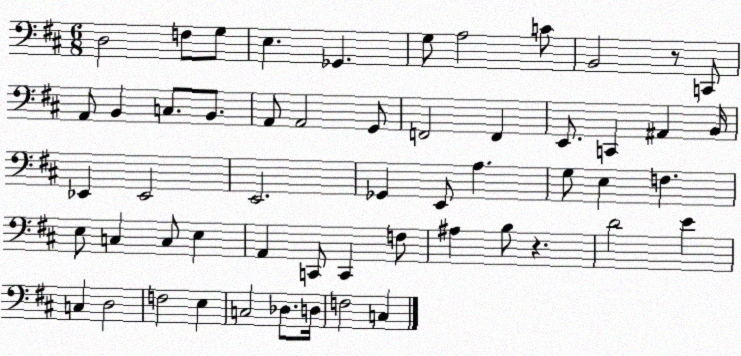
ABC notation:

X:1
T:
M:6/8
L:1/8
K:D clef=bass
D,4 =F, G, | E,3 _G,,3 | G, A,4 =C | B,,4 z =C,, |
A,, B,,2 =C,3/2 B,,3/2 | A,, A,,4 G,, | =F,,4 =F,,2 | E,,3/2 =C,,2 ^A,,2 B,,/2 |
_E,,2 _E,,4 | E,,6 | _G,,2 E,, A,3 | G, E,2 =F,3 |
E, =C,2 =C, E,2 | A,,2 =C,, =C,,2 =F, | ^A,2 B, z3 | D4 E2 |
=C,2 D,4 | =F,4 E,2 | =C,4 _D,3/2 =D,/2 | =F,4 =C,2 |]